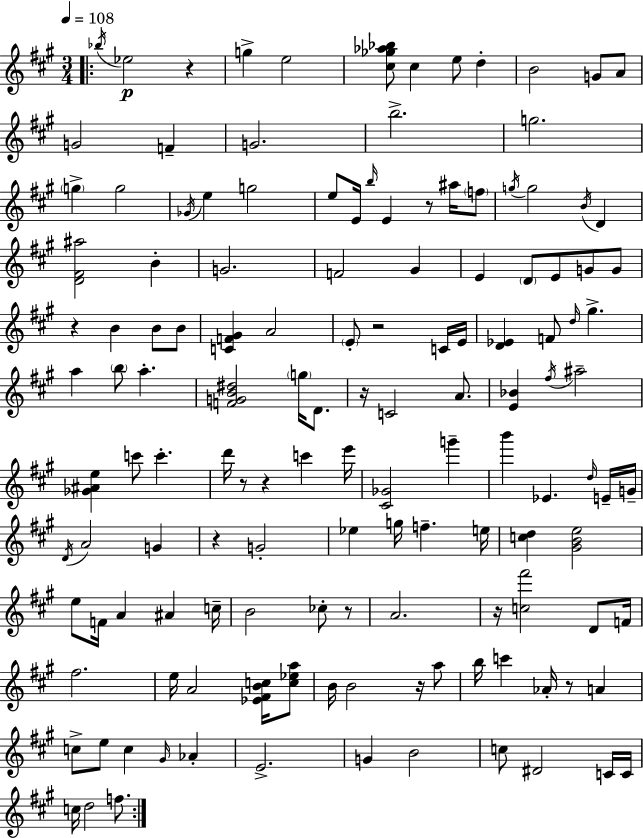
{
  \clef treble
  \numericTimeSignature
  \time 3/4
  \key a \major
  \tempo 4 = 108
  \repeat volta 2 { \bar ".|:" \acciaccatura { bes''16 }\p ees''2 r4 | g''4-> e''2 | <cis'' ges'' aes'' bes''>8 cis''4 e''8 d''4-. | b'2 g'8 a'8 | \break g'2 f'4-- | g'2. | b''2.-> | g''2. | \break \parenthesize g''4-> g''2 | \acciaccatura { ges'16 } e''4 g''2 | e''8 e'16 \grace { b''16 } e'4 r8 ais''16 \parenthesize f''8 | \acciaccatura { g''16 } g''2 \acciaccatura { b'16 } d'4 | \break <d' fis' ais''>2 b'4-. | g'2. | f'2 gis'4 | e'4 \parenthesize d'8 e'8 g'8 g'8 | \break r4 b'4 b'8 b'8 | <c' f' gis'>4 a'2 | \parenthesize e'8-. r2 c'16 e'16 | <d' ees'>4 f'8 \grace { d''16 } gis''4.-> | \break a''4 \parenthesize b''8 a''4.-. | <f' g' b' dis''>2 \parenthesize g''16 d'8. | r16 c'2 a'8. | <e' bes'>4 \acciaccatura { fis''16 } ais''2-- | \break <ges' ais' e''>4 c'''8 c'''4.-. | d'''16 r8 r4 c'''4 e'''16 | <cis' ges'>2 g'''4-- | b'''4 ees'4. \grace { d''16 } e'16-- g'16-- | \break \acciaccatura { d'16 } a'2 g'4 | r4 g'2-. | ees''4 g''16 f''4.-- e''16 | <c'' d''>4 <gis' b' e''>2 | \break e''8 f'16 a'4 ais'4 c''16-- | b'2 ces''8-. r8 | a'2. | r16 <c'' fis'''>2 d'8 f'16 | \break fis''2. | e''16 a'2 <ees' fis' b' c''>16 <c'' ees'' a''>8 | b'16 b'2 r16 a''8 | b''16 c'''4 aes'16-. r8 a'4 | \break c''8-> e''8 c''4 \grace { gis'16 } aes'4-. | e'2.-> | g'4 b'2 | c''8 dis'2 c'16 c'16 | \break c''16 d''2 f''8. | }
}